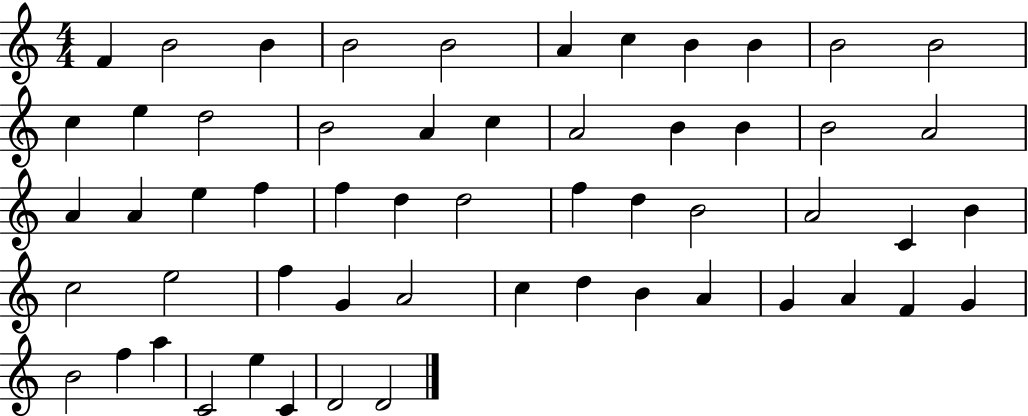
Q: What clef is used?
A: treble